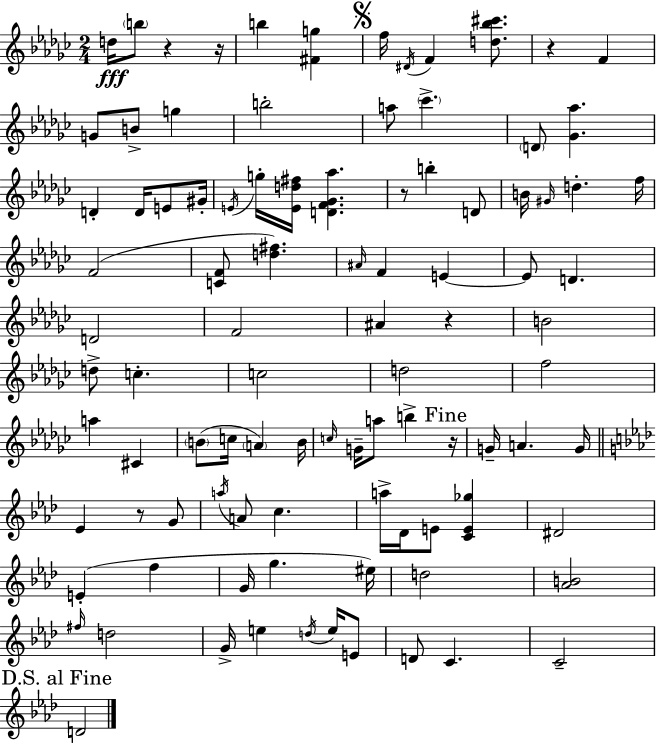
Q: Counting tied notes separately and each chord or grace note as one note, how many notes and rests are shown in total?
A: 96